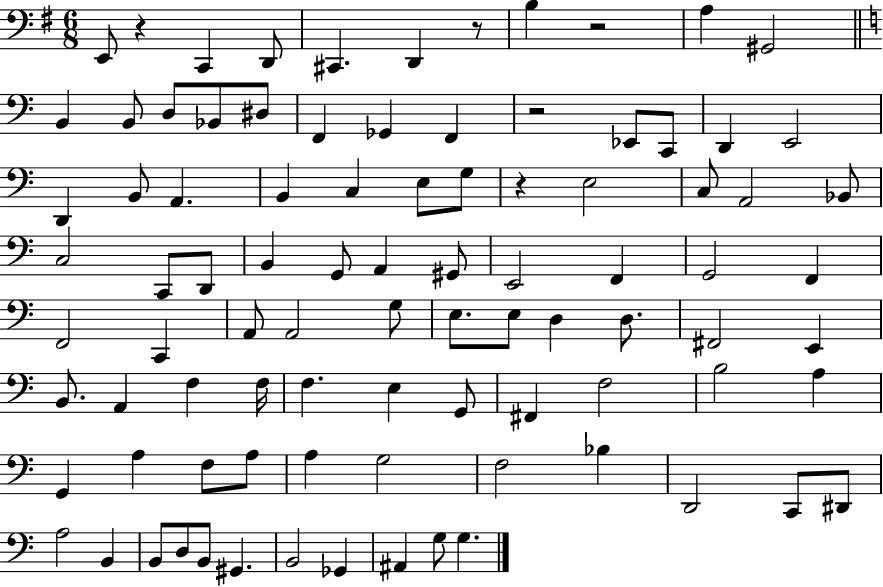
{
  \clef bass
  \numericTimeSignature
  \time 6/8
  \key g \major
  e,8 r4 c,4 d,8 | cis,4. d,4 r8 | b4 r2 | a4 gis,2 | \break \bar "||" \break \key c \major b,4 b,8 d8 bes,8 dis8 | f,4 ges,4 f,4 | r2 ees,8 c,8 | d,4 e,2 | \break d,4 b,8 a,4. | b,4 c4 e8 g8 | r4 e2 | c8 a,2 bes,8 | \break c2 c,8 d,8 | b,4 g,8 a,4 gis,8 | e,2 f,4 | g,2 f,4 | \break f,2 c,4 | a,8 a,2 g8 | e8. e8 d4 d8. | fis,2 e,4 | \break b,8. a,4 f4 f16 | f4. e4 g,8 | fis,4 f2 | b2 a4 | \break g,4 a4 f8 a8 | a4 g2 | f2 bes4 | d,2 c,8 dis,8 | \break a2 b,4 | b,8 d8 b,8 gis,4. | b,2 ges,4 | ais,4 g8 g4. | \break \bar "|."
}